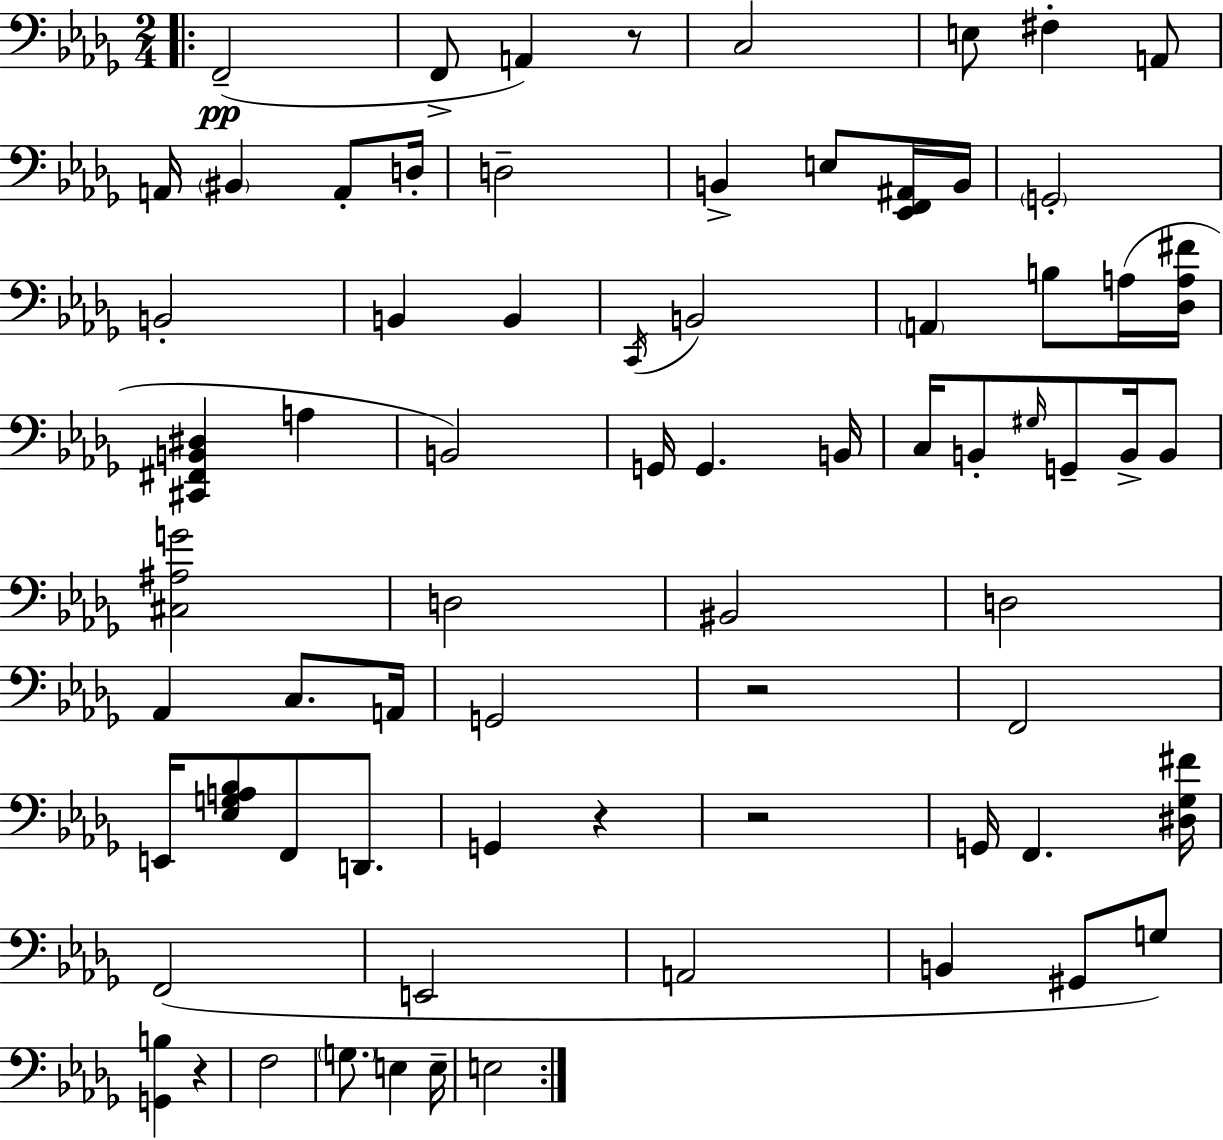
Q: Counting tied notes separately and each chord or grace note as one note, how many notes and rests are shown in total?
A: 72